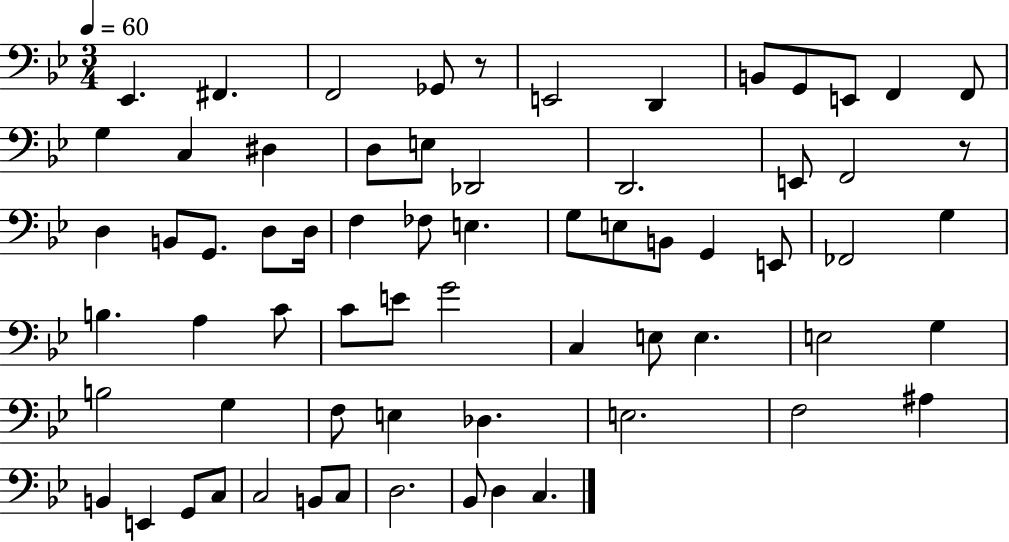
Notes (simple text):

Eb2/q. F#2/q. F2/h Gb2/e R/e E2/h D2/q B2/e G2/e E2/e F2/q F2/e G3/q C3/q D#3/q D3/e E3/e Db2/h D2/h. E2/e F2/h R/e D3/q B2/e G2/e. D3/e D3/s F3/q Fb3/e E3/q. G3/e E3/e B2/e G2/q E2/e Fb2/h G3/q B3/q. A3/q C4/e C4/e E4/e G4/h C3/q E3/e E3/q. E3/h G3/q B3/h G3/q F3/e E3/q Db3/q. E3/h. F3/h A#3/q B2/q E2/q G2/e C3/e C3/h B2/e C3/e D3/h. Bb2/e D3/q C3/q.